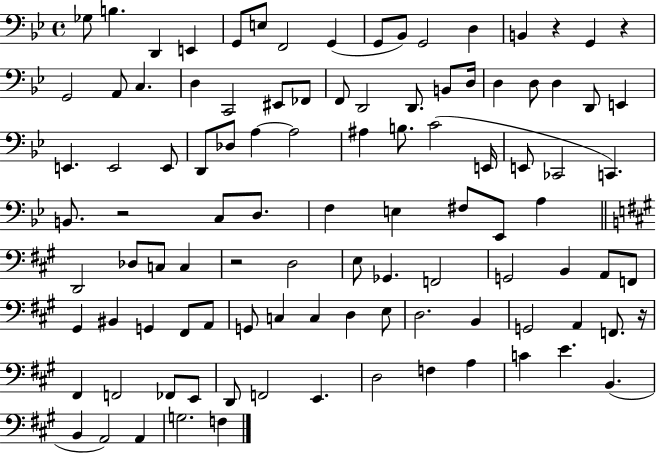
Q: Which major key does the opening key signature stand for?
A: Bb major